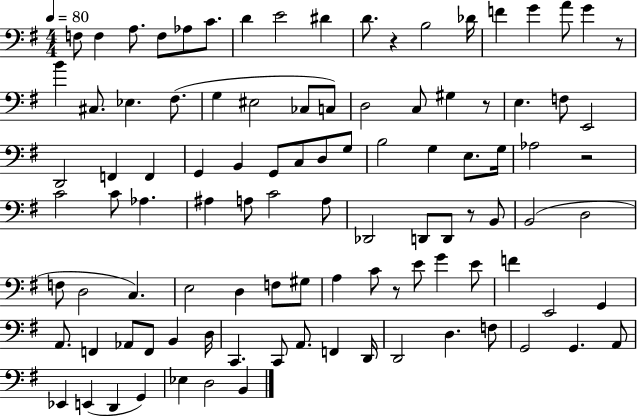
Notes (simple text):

F3/e F3/q A3/e. F3/e Ab3/e C4/e. D4/q E4/h D#4/q D4/e. R/q B3/h Db4/s F4/q G4/q A4/e G4/q R/e B4/q C#3/e. Eb3/q. F#3/e. G3/q E#3/h Cb3/e C3/e D3/h C3/e G#3/q R/e E3/q. F3/e E2/h D2/h F2/q F2/q G2/q B2/q G2/e C3/e D3/e G3/e B3/h G3/q E3/e. G3/s Ab3/h R/h C4/h C4/e Ab3/q. A#3/q A3/e C4/h A3/e Db2/h D2/e D2/e R/e B2/e B2/h D3/h F3/e D3/h C3/q. E3/h D3/q F3/e G#3/e A3/q C4/e R/e E4/e G4/q E4/e F4/q E2/h G2/q A2/e. F2/q Ab2/e F2/e B2/q D3/s C2/q. C2/e A2/e. F2/q D2/s D2/h D3/q. F3/e G2/h G2/q. A2/e Eb2/q E2/q D2/q G2/q Eb3/q D3/h B2/q